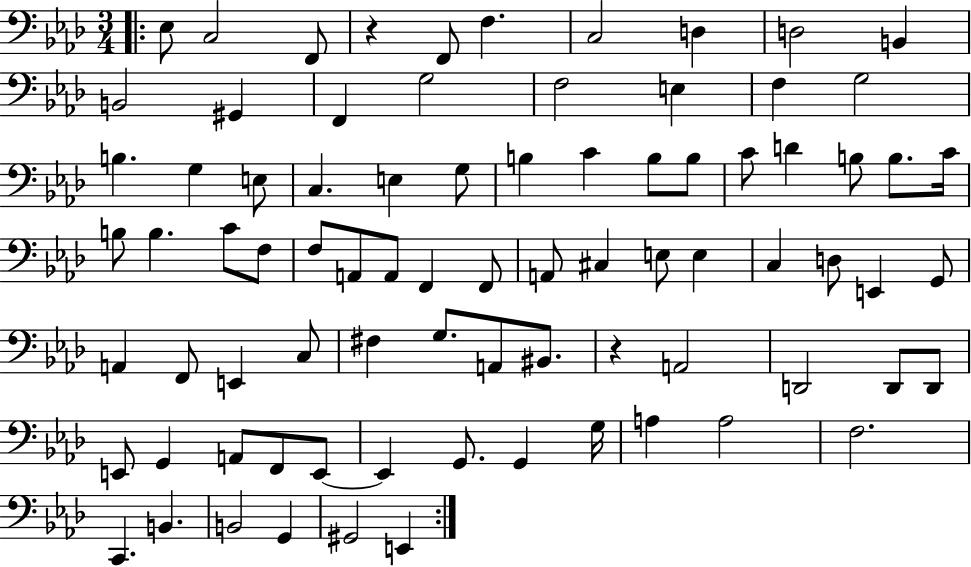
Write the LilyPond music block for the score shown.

{
  \clef bass
  \numericTimeSignature
  \time 3/4
  \key aes \major
  \repeat volta 2 { \bar ".|:" ees8 c2 f,8 | r4 f,8 f4. | c2 d4 | d2 b,4 | \break b,2 gis,4 | f,4 g2 | f2 e4 | f4 g2 | \break b4. g4 e8 | c4. e4 g8 | b4 c'4 b8 b8 | c'8 d'4 b8 b8. c'16 | \break b8 b4. c'8 f8 | f8 a,8 a,8 f,4 f,8 | a,8 cis4 e8 e4 | c4 d8 e,4 g,8 | \break a,4 f,8 e,4 c8 | fis4 g8. a,8 bis,8. | r4 a,2 | d,2 d,8 d,8 | \break e,8 g,4 a,8 f,8 e,8~ | e,4 g,8. g,4 g16 | a4 a2 | f2. | \break c,4. b,4. | b,2 g,4 | gis,2 e,4 | }
}